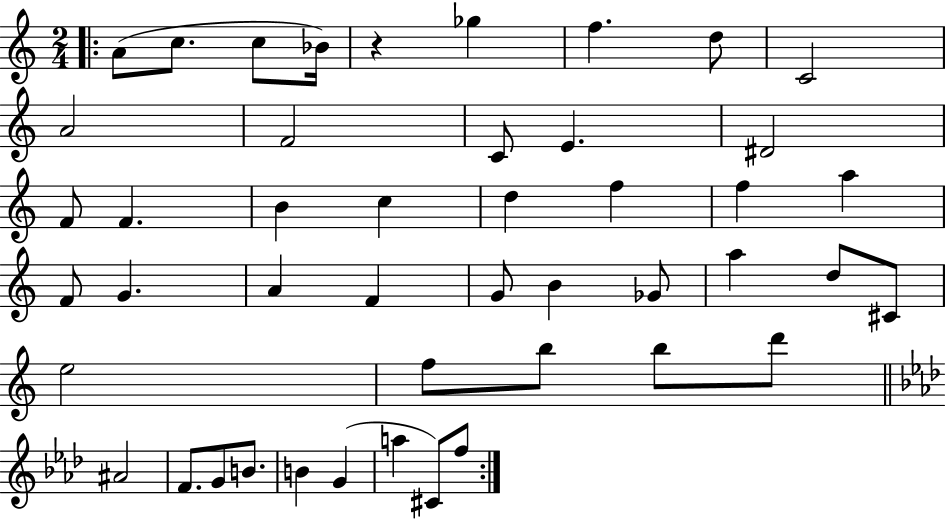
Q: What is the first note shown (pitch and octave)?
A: A4